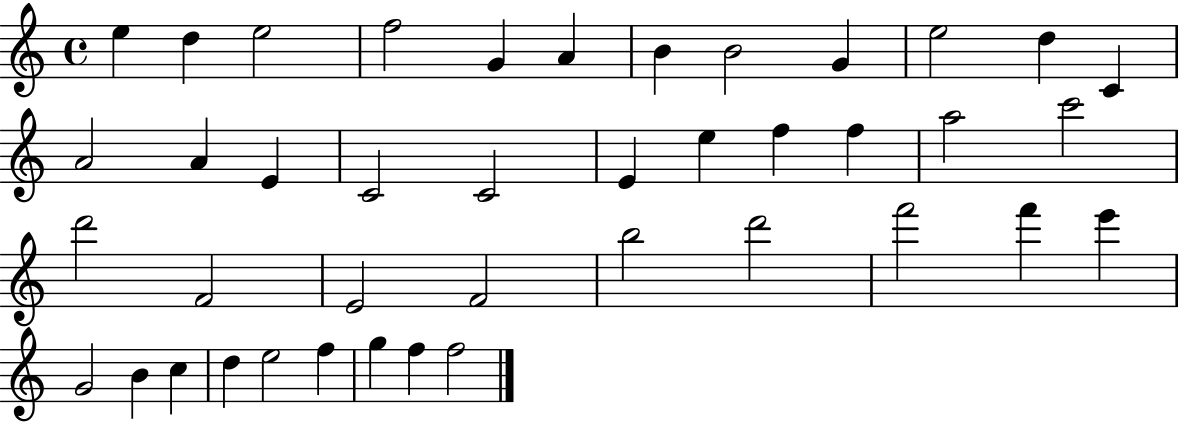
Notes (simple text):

E5/q D5/q E5/h F5/h G4/q A4/q B4/q B4/h G4/q E5/h D5/q C4/q A4/h A4/q E4/q C4/h C4/h E4/q E5/q F5/q F5/q A5/h C6/h D6/h F4/h E4/h F4/h B5/h D6/h F6/h F6/q E6/q G4/h B4/q C5/q D5/q E5/h F5/q G5/q F5/q F5/h